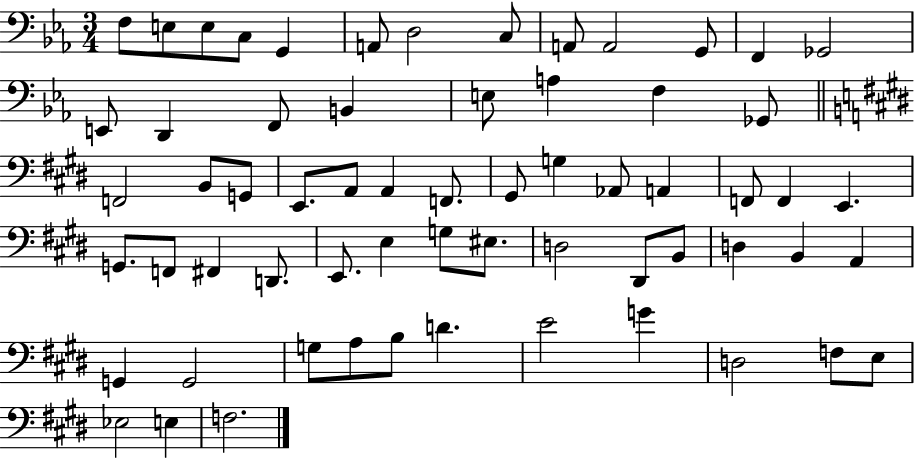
{
  \clef bass
  \numericTimeSignature
  \time 3/4
  \key ees \major
  f8 e8 e8 c8 g,4 | a,8 d2 c8 | a,8 a,2 g,8 | f,4 ges,2 | \break e,8 d,4 f,8 b,4 | e8 a4 f4 ges,8 | \bar "||" \break \key e \major f,2 b,8 g,8 | e,8. a,8 a,4 f,8. | gis,8 g4 aes,8 a,4 | f,8 f,4 e,4. | \break g,8. f,8 fis,4 d,8. | e,8. e4 g8 eis8. | d2 dis,8 b,8 | d4 b,4 a,4 | \break g,4 g,2 | g8 a8 b8 d'4. | e'2 g'4 | d2 f8 e8 | \break ees2 e4 | f2. | \bar "|."
}